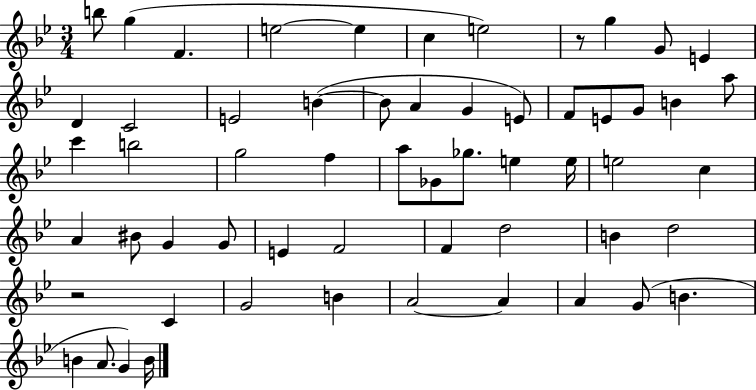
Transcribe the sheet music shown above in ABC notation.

X:1
T:
M:3/4
L:1/8
K:Bb
=b (g2 F3 | =e4- =e2 | c2 =e4) | z g2 G =E2 |
D2 C4 | =E4 (=B2- | =B A2 G2 =E) | F =E G =B2 a |
c'2 =b4 | g4 f2 | a _G _g3/2 =e2 =e/2 | =e4 c2 |
A2 ^B G2 G | =E2 F4 | F2 d4 | =B2 d4 |
z4 C2 | G4 =B2 | A4- A2 | A2 (G =B3 |
=B2 A3/2 G2) =B/2 |]